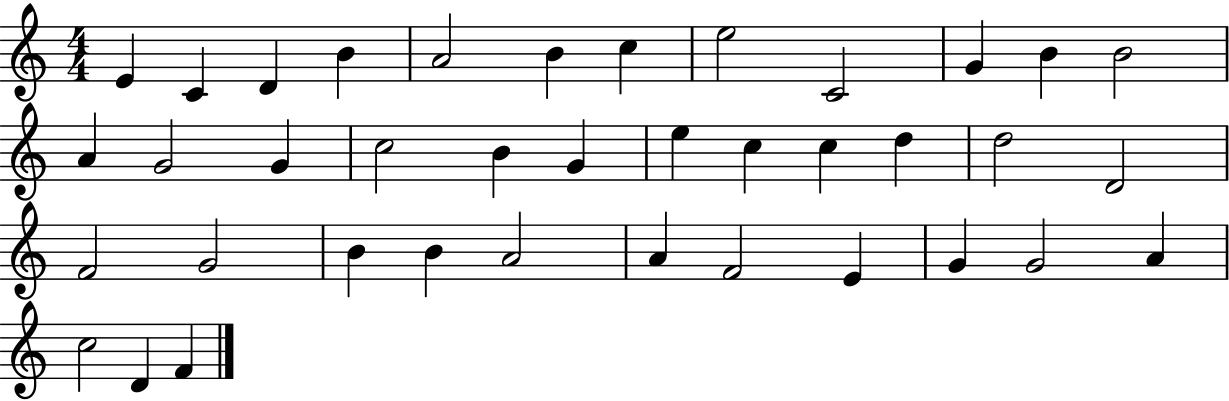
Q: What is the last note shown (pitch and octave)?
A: F4